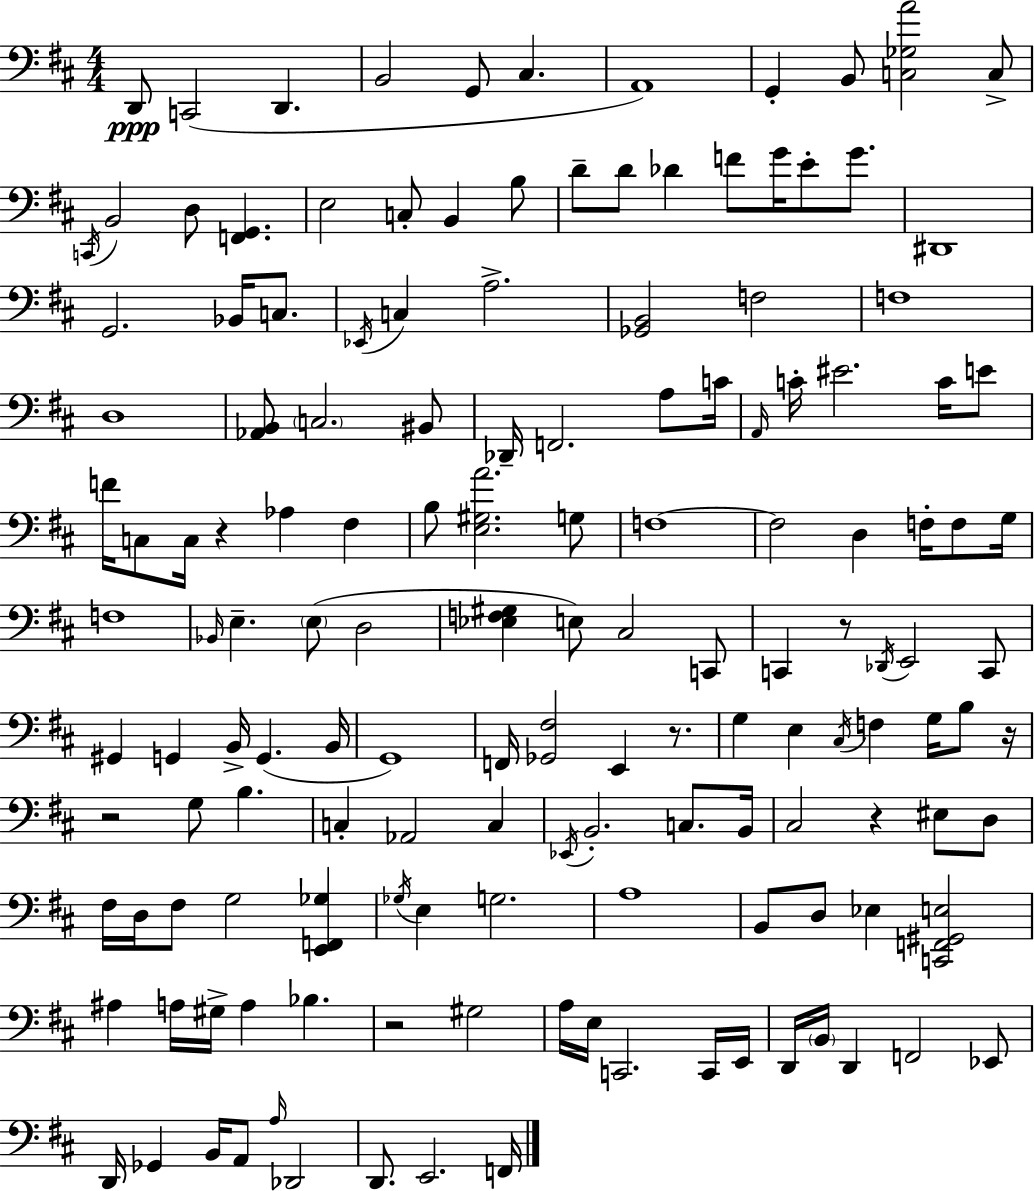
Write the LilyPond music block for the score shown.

{
  \clef bass
  \numericTimeSignature
  \time 4/4
  \key d \major
  d,8\ppp c,2( d,4. | b,2 g,8 cis4. | a,1) | g,4-. b,8 <c ges a'>2 c8-> | \break \acciaccatura { c,16 } b,2 d8 <f, g,>4. | e2 c8-. b,4 b8 | d'8-- d'8 des'4 f'8 g'16 e'8-. g'8. | dis,1 | \break g,2. bes,16 c8. | \acciaccatura { ees,16 } c4 a2.-> | <ges, b,>2 f2 | f1 | \break d1 | <aes, b,>8 \parenthesize c2. bis,8 | des,16-- f,2. a8 c'16 | \grace { a,16 } c'16-. eis'2. c'16 e'8 | \break f'16 c8 c16 r4 aes4 fis4 | b8 <e gis a'>2. g8 | f1~ | f2 d4 f16-. f8 g16 | \break f1 | \grace { bes,16 } e4.-- \parenthesize e8( d2 | <ees f gis>4 e8) cis2 c,8 | c,4 r8 \acciaccatura { des,16 } e,2 c,8 | \break gis,4 g,4 b,16-> g,4.( b,16 | g,1) | f,16 <ges, fis>2 e,4 r8. | g4 e4 \acciaccatura { cis16 } f4 g16 b8 r16 | \break r2 g8 b4. | c4-. aes,2 c4 | \acciaccatura { ees,16 } b,2.-. c8. b,16 | cis2 r4 eis8 d8 | \break fis16 d16 fis8 g2 <e, f, ges>4 | \acciaccatura { ges16 } e4 g2. | a1 | b,8 d8 ees4 <c, f, gis, e>2 | \break ais4 a16 gis16-> a4 bes4. | r2 gis2 | a16 e16 c,2. c,16 e,16 | d,16 \parenthesize b,16 d,4 f,2 ees,8 | \break d,16 ges,4 b,16 a,8 \grace { a16 } des,2 | d,8. e,2. f,16 | \bar "|."
}